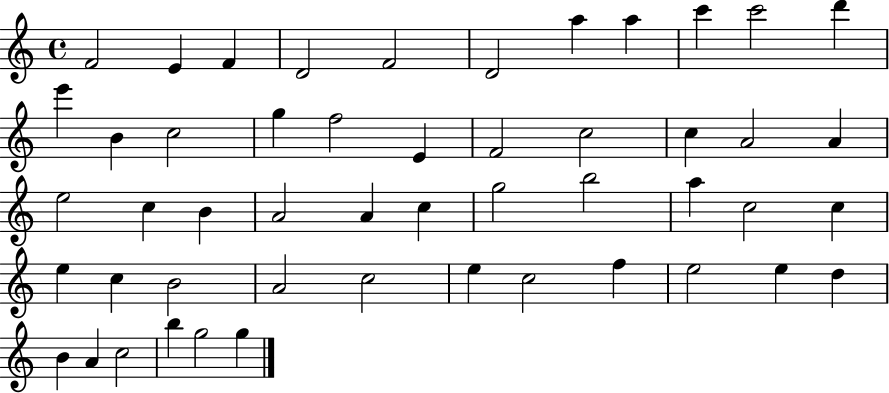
{
  \clef treble
  \time 4/4
  \defaultTimeSignature
  \key c \major
  f'2 e'4 f'4 | d'2 f'2 | d'2 a''4 a''4 | c'''4 c'''2 d'''4 | \break e'''4 b'4 c''2 | g''4 f''2 e'4 | f'2 c''2 | c''4 a'2 a'4 | \break e''2 c''4 b'4 | a'2 a'4 c''4 | g''2 b''2 | a''4 c''2 c''4 | \break e''4 c''4 b'2 | a'2 c''2 | e''4 c''2 f''4 | e''2 e''4 d''4 | \break b'4 a'4 c''2 | b''4 g''2 g''4 | \bar "|."
}